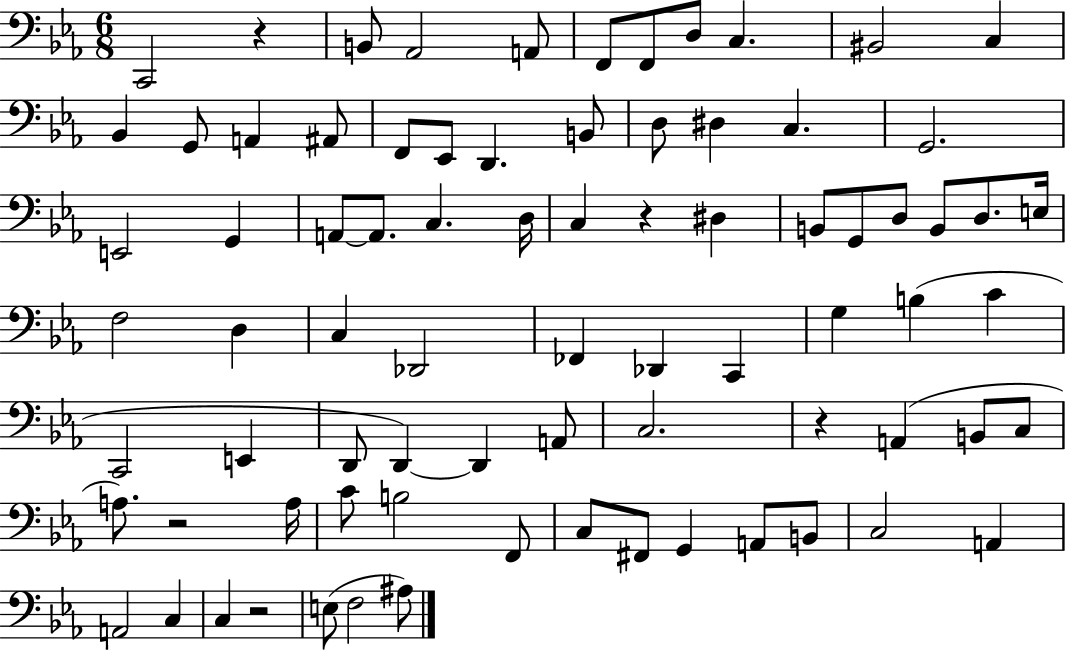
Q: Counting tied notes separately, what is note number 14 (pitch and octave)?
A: A#2